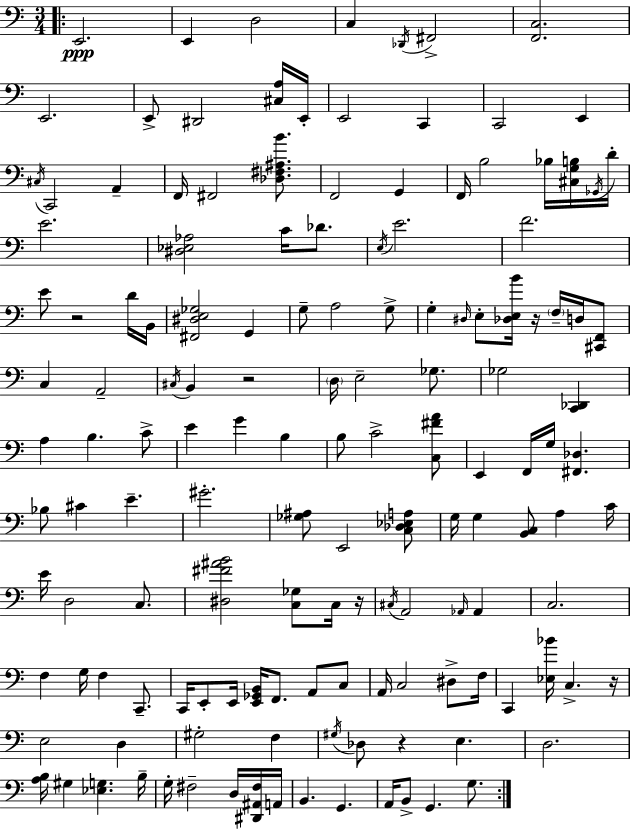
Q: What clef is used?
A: bass